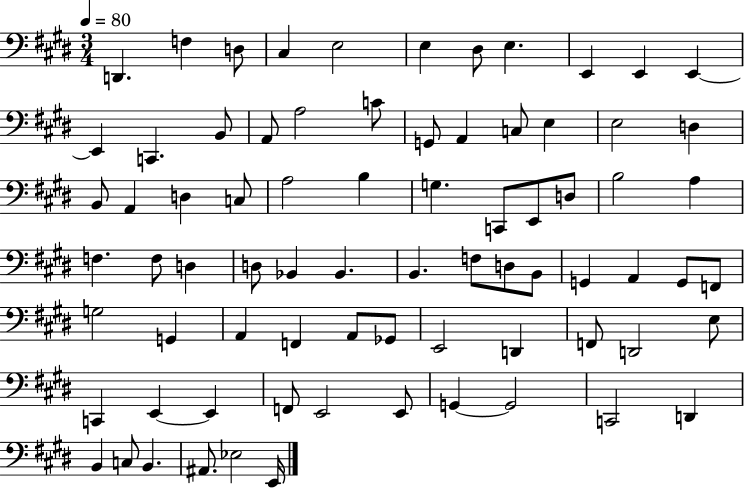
D2/q. F3/q D3/e C#3/q E3/h E3/q D#3/e E3/q. E2/q E2/q E2/q E2/q C2/q. B2/e A2/e A3/h C4/e G2/e A2/q C3/e E3/q E3/h D3/q B2/e A2/q D3/q C3/e A3/h B3/q G3/q. C2/e E2/e D3/e B3/h A3/q F3/q. F3/e D3/q D3/e Bb2/q Bb2/q. B2/q. F3/e D3/e B2/e G2/q A2/q G2/e F2/e G3/h G2/q A2/q F2/q A2/e Gb2/e E2/h D2/q F2/e D2/h E3/e C2/q E2/q E2/q F2/e E2/h E2/e G2/q G2/h C2/h D2/q B2/q C3/e B2/q. A#2/e. Eb3/h E2/s